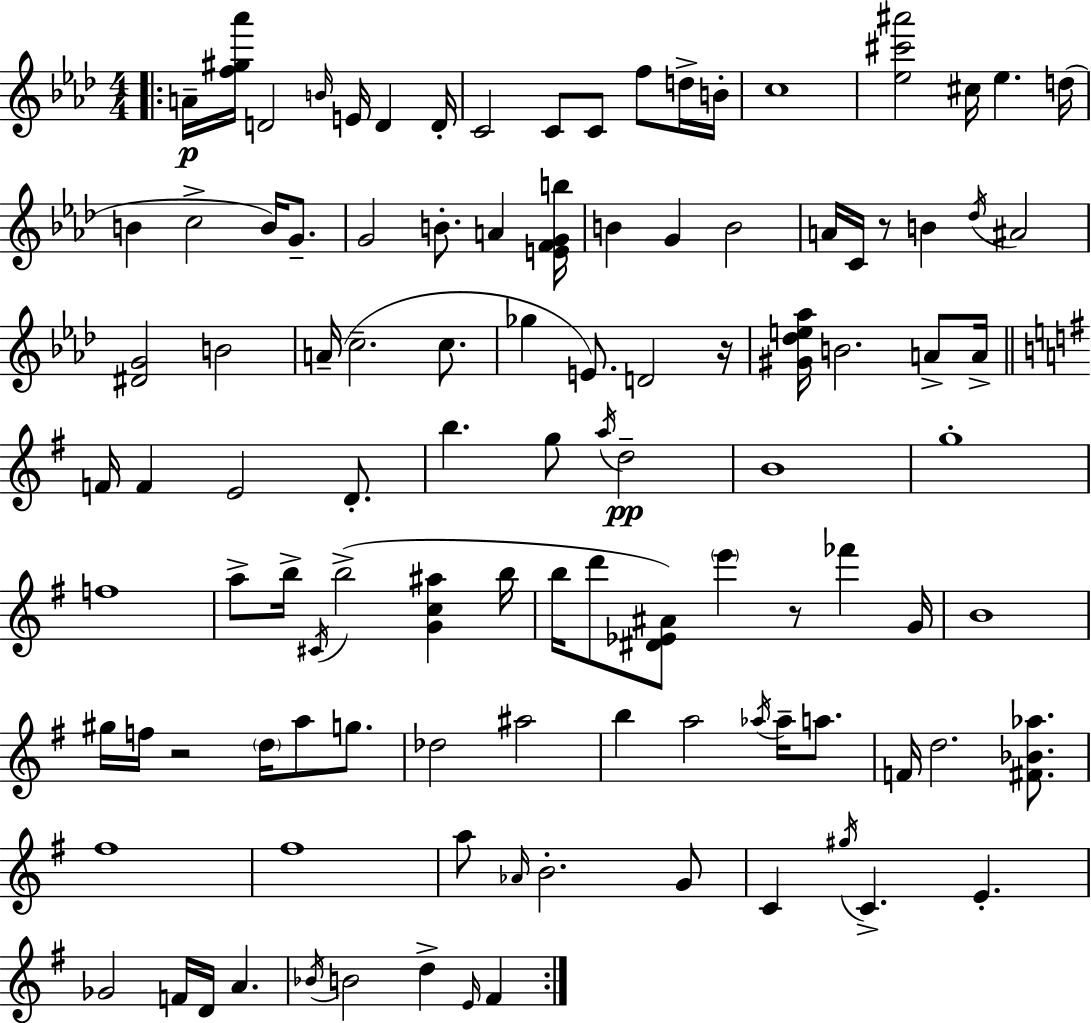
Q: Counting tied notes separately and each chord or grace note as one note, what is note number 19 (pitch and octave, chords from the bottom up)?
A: B4